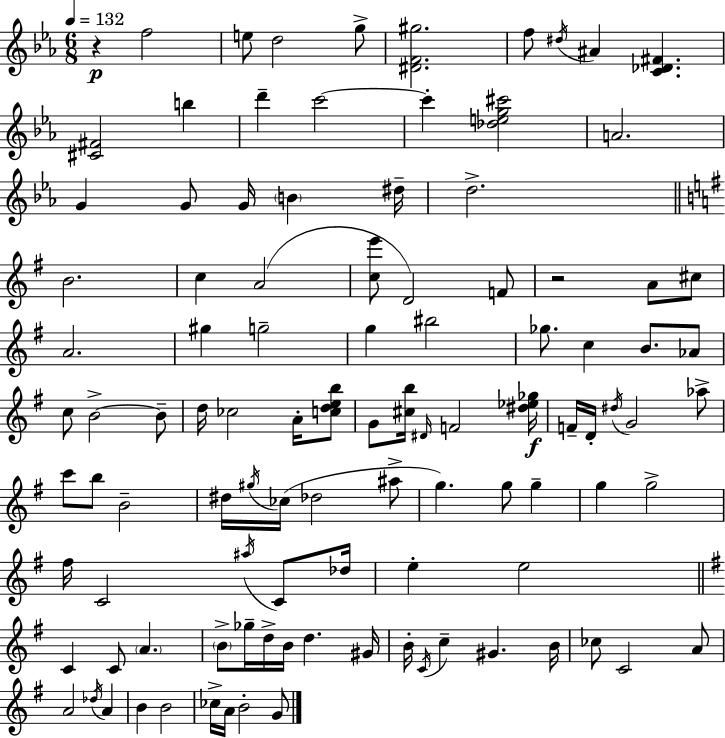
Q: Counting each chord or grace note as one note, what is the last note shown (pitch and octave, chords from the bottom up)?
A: G4